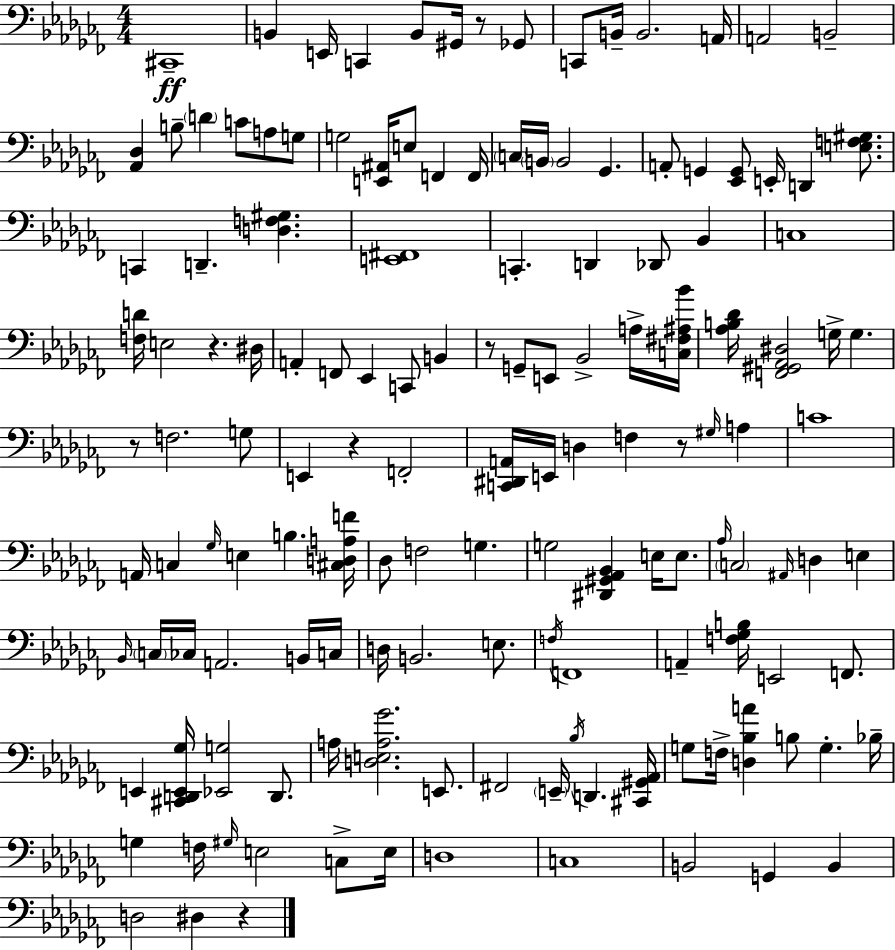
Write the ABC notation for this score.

X:1
T:
M:4/4
L:1/8
K:Abm clef=bass
!ff!!tenuto!^C,,8 | =B,,2 =E,,/2 =C,,2 =B,, ^G,,/2 z _G,, | =C,, !tenuto!=B,,/2 =B,,6 =A,,/2 | =A,,4 !tenuto!=B,,4 |
[A,,D,]2 !tenuto!=B, =D2 =C =A, =G, | =G,4 [=E,,^A,,]/2 =E, =F,,2 =F,,/2 | =C,/2 =B,,/2 =B,,4 G,,3 | .=A,, =G,,2 [E,,=G,,] .=E,,/2 =D,,2 [=E,=F,^G,]3/2 |
=C,,2 !tenuto!=D,,3 [=D,=F,^G,]3 | [=E,,^F,,]8 | .=C,,3 =D,,2 _D,, B,,2 | =C,8 |
[=F,=D]/2 =E,4 z3 ^D,/2 | .=A,,2 =F,, E,,2 =C,, =B,,2 | z !tenuto!=G,, =E,, !accent!B,,4 !accent!=A,/2 [=C,^F,^A,B]/2 | [A,=B,D]/2 [=F,,^G,,A,,^D,]4 !accent!=G,/2 =G,3 |
z =F,6 =G, | =E,,2 z2 .=F,,4 | [=C,,^D,,=A,,]/2 =E,,/2 =D,2 =F,2 z {^G,/2} =A,2 | =C8 |
=A,,/2 =C,2 {G,/2} =E,2 =B,3 [^C,=D,=A,=F]/2 | D, =F,4 =G,3 | =G,4 [^D,,^G,,A,,B,,]2 =E,/2 =E,3/2 | {A,/2} =C,4 {^A,,/2} =D,2 =E,2 |
{B,,/2} =C,/2 _C,/2 =A,,6 =B,,/2 =C,/2 | =D,/2 =B,,6 =E,3/2 | {/=F,/2} =F,,8 | !tenuto!=A,,2 [=F,G,=B,]/2 =E,,4 =F,,3/2 |
=E,,2 [^C,,=D,,=E,,G,]/2 [_E,,=G,]4 =D,,3/2 | =A,/2 [=D,=E,=A,G]6 =E,,3/2 | ^F,,4 !tenuto!=E,,/2 {/B,/2} =D,,3 [^C,,^G,,A,,]/2 | =G, !accent!=F,/2 [=D,B,=A]2 =B, .=G,3 !tenuto!_B,/2 |
=G,2 =F,/2 {^G,/2} =E,4 !accent!=C, =E,/2 | =D,8 | =C,8 | =B,,4 =G,,2 =B,,2 |
=D,4 ^D,2 z2 |]